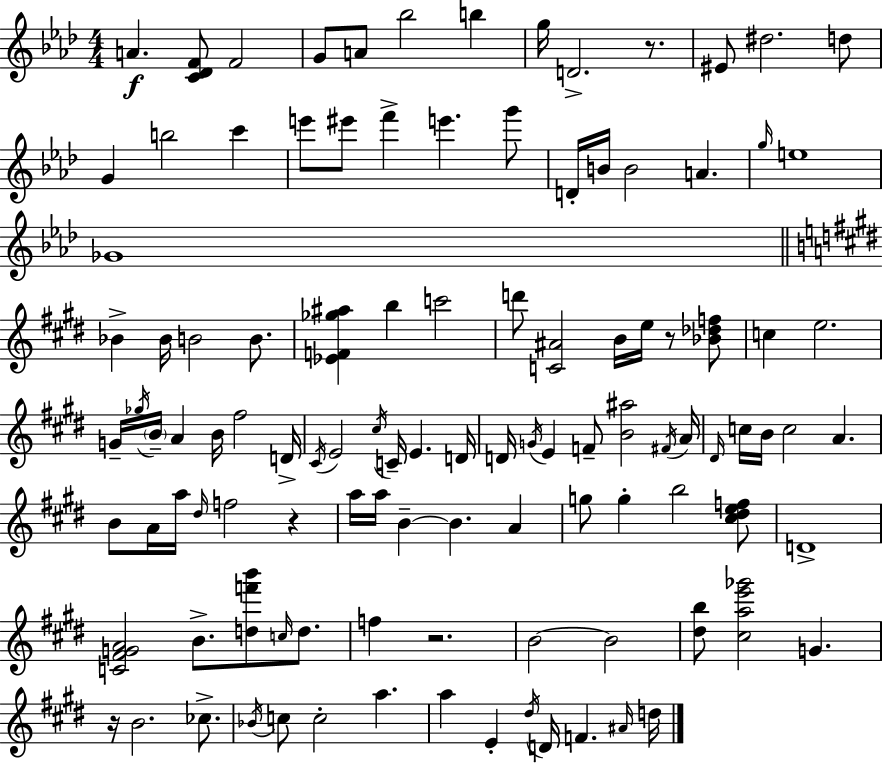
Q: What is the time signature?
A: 4/4